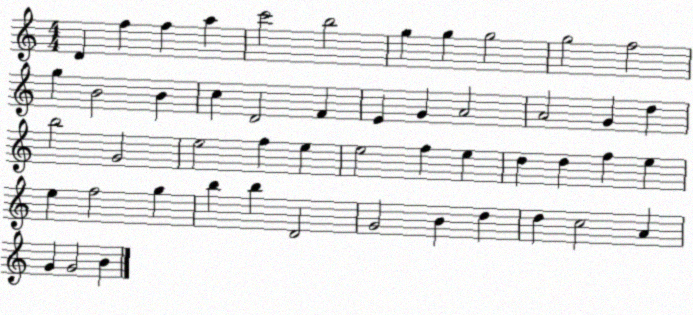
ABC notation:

X:1
T:
M:4/4
L:1/8
K:C
D2 f2 f2 a2 | c'4 b4 | g2 g2 g4 | g4 f4 |
g2 B4 B2 | c2 D4 F2 | E2 G2 A4 | A4 G2 d2 |
b4 G4 | e4 f2 e2 | e4 f2 e2 | d2 d2 f2 e2 |
e2 f4 g2 | b2 b2 D4 | G4 B2 d2 | d2 c4 A2 |
G2 G4 B2 |]